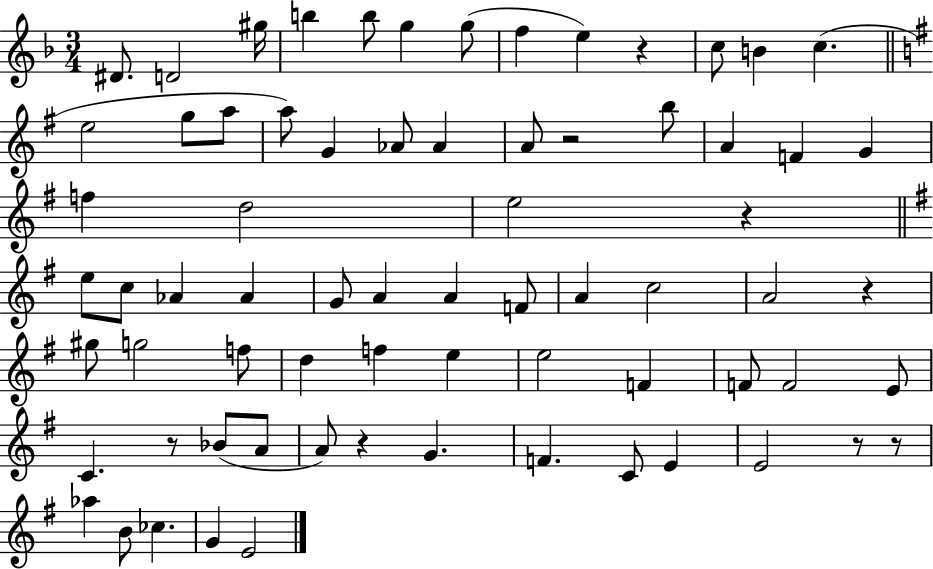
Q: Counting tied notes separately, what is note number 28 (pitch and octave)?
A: E5